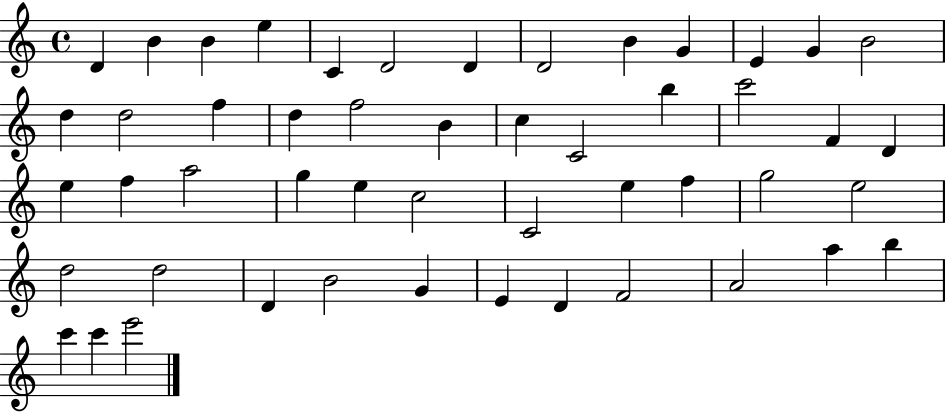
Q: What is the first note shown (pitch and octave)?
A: D4